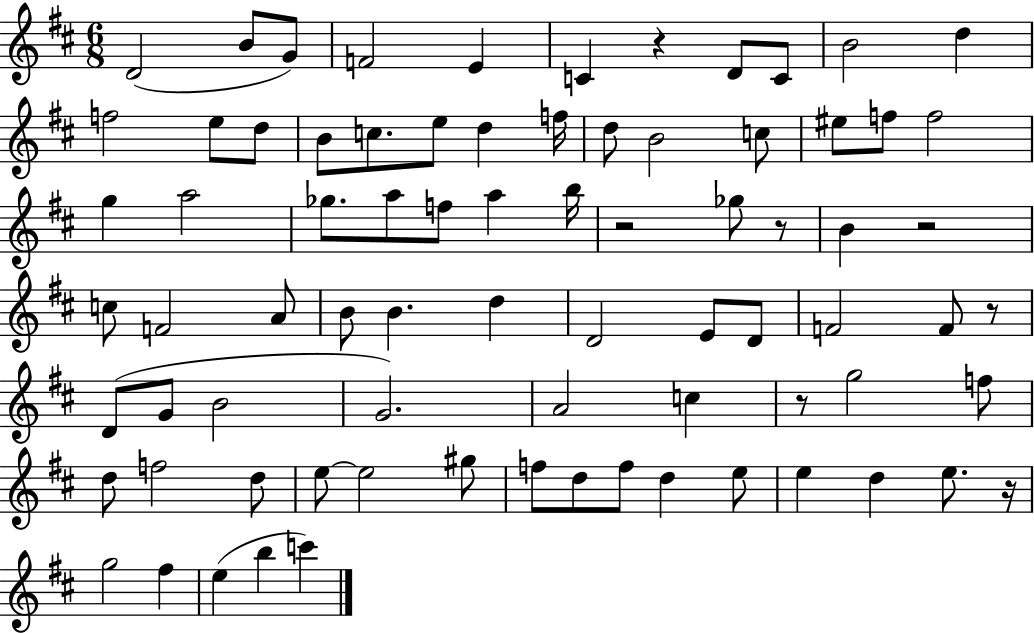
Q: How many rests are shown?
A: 7